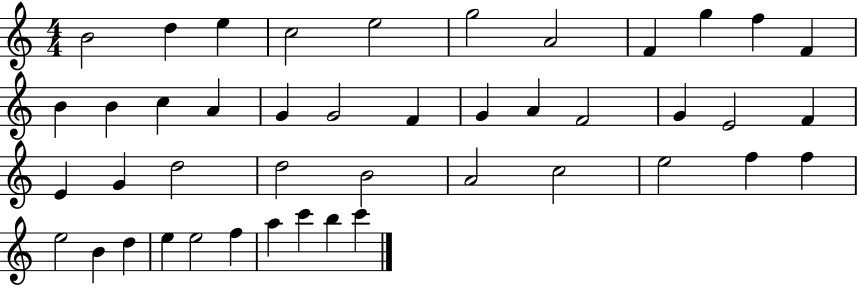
{
  \clef treble
  \numericTimeSignature
  \time 4/4
  \key c \major
  b'2 d''4 e''4 | c''2 e''2 | g''2 a'2 | f'4 g''4 f''4 f'4 | \break b'4 b'4 c''4 a'4 | g'4 g'2 f'4 | g'4 a'4 f'2 | g'4 e'2 f'4 | \break e'4 g'4 d''2 | d''2 b'2 | a'2 c''2 | e''2 f''4 f''4 | \break e''2 b'4 d''4 | e''4 e''2 f''4 | a''4 c'''4 b''4 c'''4 | \bar "|."
}